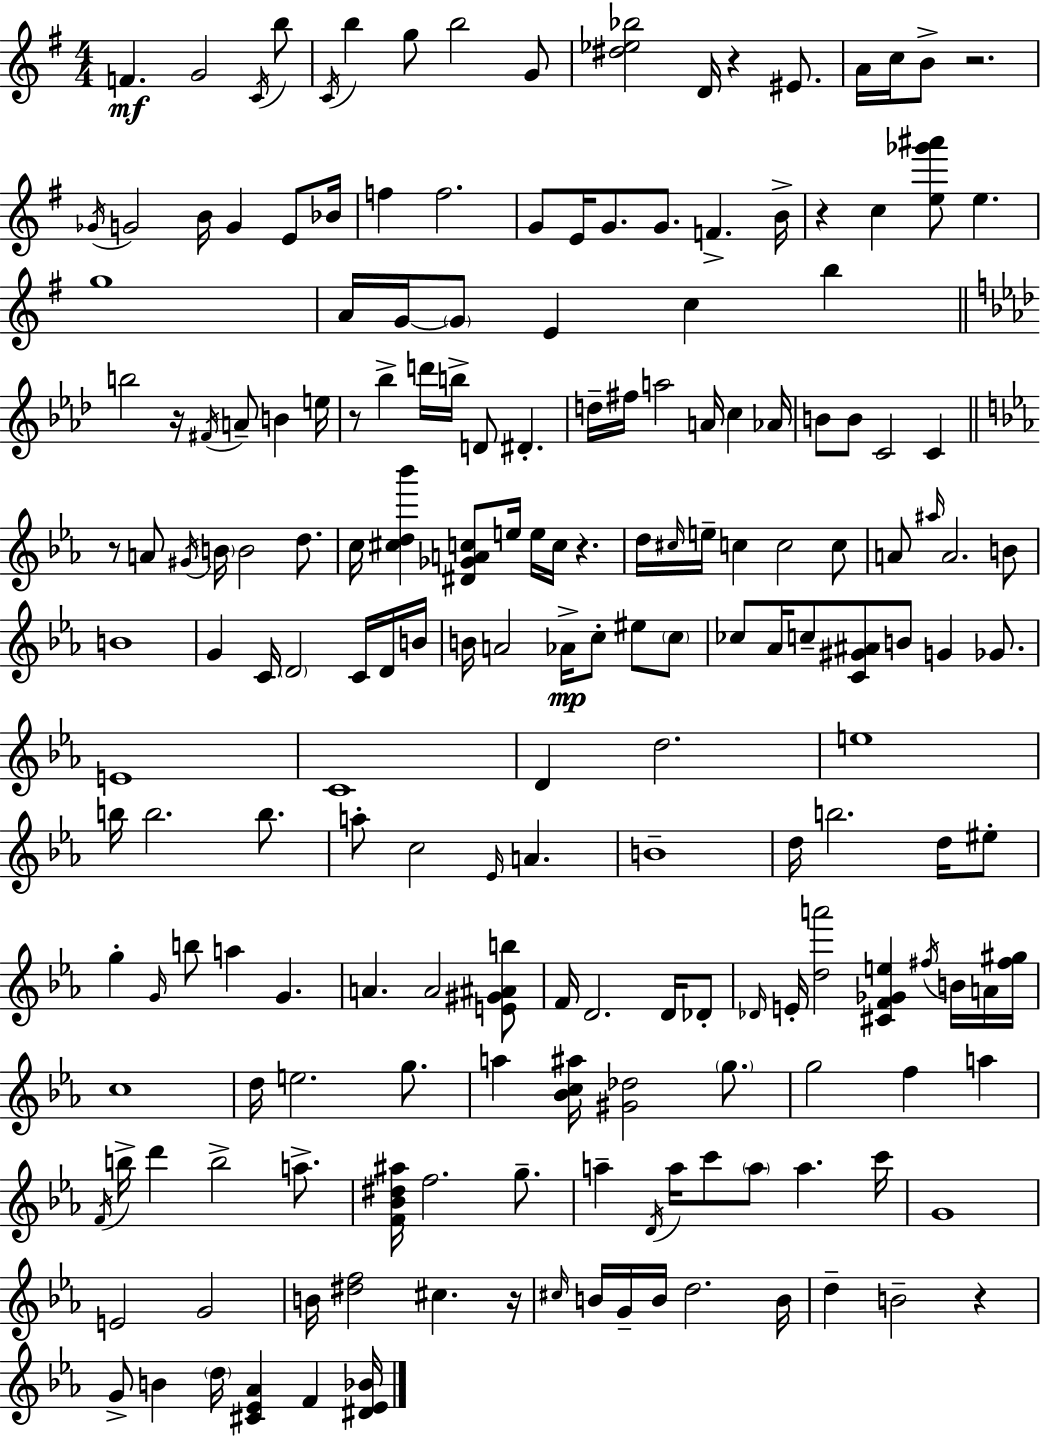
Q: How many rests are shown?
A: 9